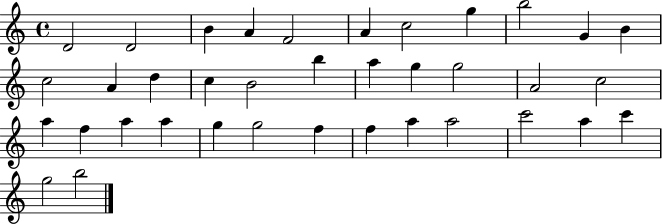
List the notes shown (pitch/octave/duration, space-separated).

D4/h D4/h B4/q A4/q F4/h A4/q C5/h G5/q B5/h G4/q B4/q C5/h A4/q D5/q C5/q B4/h B5/q A5/q G5/q G5/h A4/h C5/h A5/q F5/q A5/q A5/q G5/q G5/h F5/q F5/q A5/q A5/h C6/h A5/q C6/q G5/h B5/h